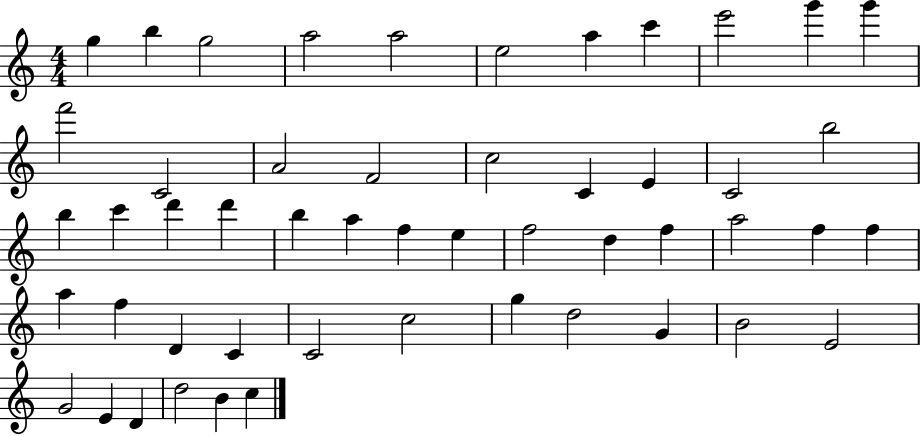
G5/q B5/q G5/h A5/h A5/h E5/h A5/q C6/q E6/h G6/q G6/q F6/h C4/h A4/h F4/h C5/h C4/q E4/q C4/h B5/h B5/q C6/q D6/q D6/q B5/q A5/q F5/q E5/q F5/h D5/q F5/q A5/h F5/q F5/q A5/q F5/q D4/q C4/q C4/h C5/h G5/q D5/h G4/q B4/h E4/h G4/h E4/q D4/q D5/h B4/q C5/q